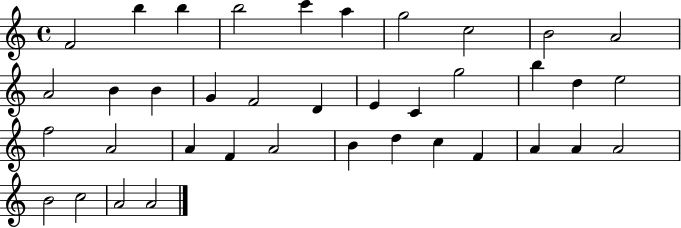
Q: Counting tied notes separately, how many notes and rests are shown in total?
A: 38